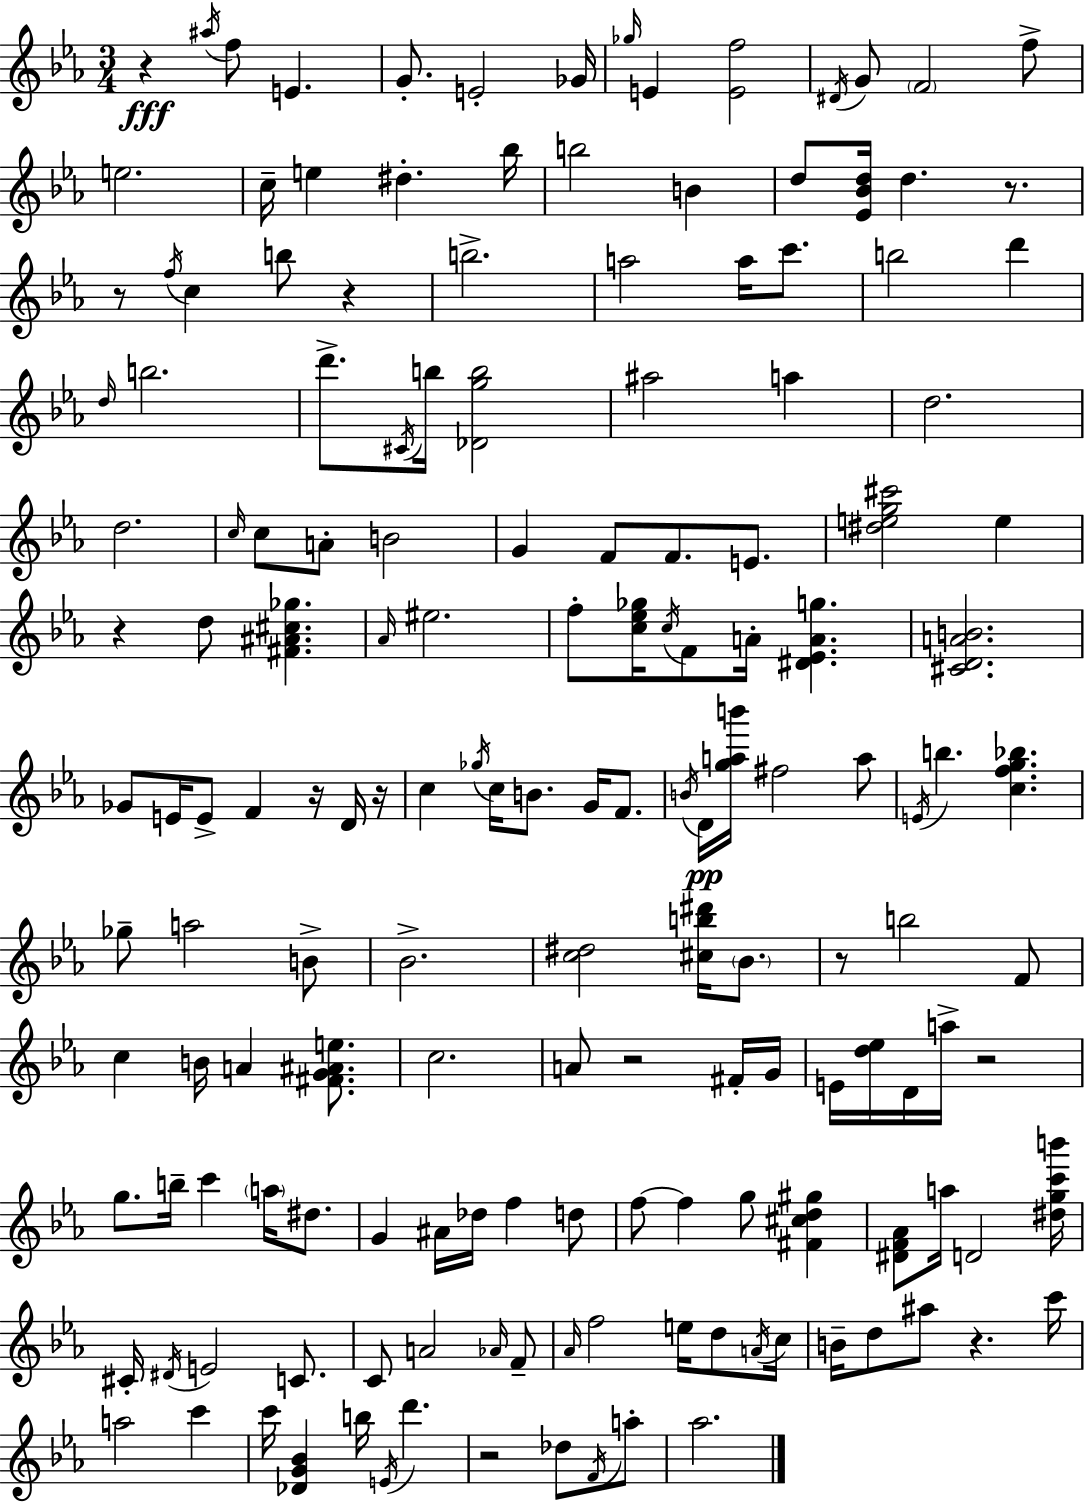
R/q {A#5/s} F5/e E4/q. G4/e. E4/h Gb4/s {Gb5/s} E4/q [E4,F5]/h {D#4/s} G4/e F4/h F5/e E5/h. C5/s E5/q D#5/q. Bb5/s B5/h B4/q D5/e [Eb4,Bb4,D5]/s D5/q. R/e. R/e {F5/s} C5/q B5/e R/q B5/h. A5/h A5/s C6/e. B5/h D6/q {D5/s} B5/h. D6/e. {C#4/s} B5/s [Db4,G5,B5]/h A#5/h A5/q D5/h. D5/h. {C5/s} C5/e A4/e B4/h G4/q F4/e F4/e. E4/e. [D#5,E5,G5,C#6]/h E5/q R/q D5/e [F#4,A#4,C#5,Gb5]/q. {Ab4/s} E#5/h. F5/e [C5,Eb5,Gb5]/s {C5/s} F4/e A4/s [D#4,Eb4,A4,G5]/q. [C#4,D4,A4,B4]/h. Gb4/e E4/s E4/e F4/q R/s D4/s R/s C5/q {Gb5/s} C5/s B4/e. G4/s F4/e. {B4/s} D4/s [G5,A5,B6]/s F#5/h A5/e {E4/s} B5/q. [C5,F5,G5,Bb5]/q. Gb5/e A5/h B4/e Bb4/h. [C5,D#5]/h [C#5,B5,D#6]/s Bb4/e. R/e B5/h F4/e C5/q B4/s A4/q [F#4,G4,A#4,E5]/e. C5/h. A4/e R/h F#4/s G4/s E4/s [D5,Eb5]/s D4/s A5/s R/h G5/e. B5/s C6/q A5/s D#5/e. G4/q A#4/s Db5/s F5/q D5/e F5/e F5/q G5/e [F#4,C#5,D5,G#5]/q [D#4,F4,Ab4]/e A5/s D4/h [D#5,G5,C6,B6]/s C#4/s {D#4/s} E4/h C4/e. C4/e A4/h {Ab4/s} F4/e {Ab4/s} F5/h E5/s D5/e {A4/s} C5/s B4/s D5/e A#5/e R/q. C6/s A5/h C6/q C6/s [Db4,G4,Bb4]/q B5/s {E4/s} D6/q. R/h Db5/e {F4/s} A5/e Ab5/h.